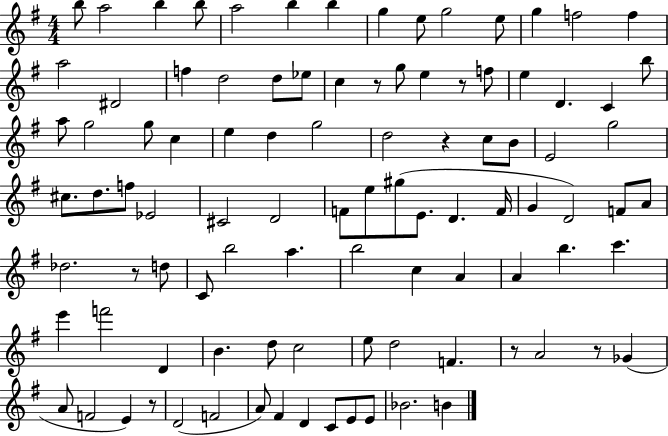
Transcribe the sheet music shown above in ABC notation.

X:1
T:
M:4/4
L:1/8
K:G
b a4 b2 b | a4 b2 b2 | g2 e g4 e | g2 =f4 =f2 |
a4 ^D4 | =f2 d4 d _e | c2 z g e2 z =f | e2 D3 C2 b |
a g4 g c2 | e2 d2 g4 | d4 z2 c B | E4 g4 |
^c3/2 d3/2 =f _E4 | ^C4 D4 | =F e (^g E3/2 D3 =F/2 | G2 D4) =F A |
_d6 z =d | C b4 a3 | b4 c2 A2 | A2 b3 c'3 |
e'2 =f'4 D2 | B3 d c4 | e d4 =F3 | z A4 z (_G2 |
A =F4 E2) z | (D4 =F4 | A) F2 D2 C E E | _B6 =B2 |]